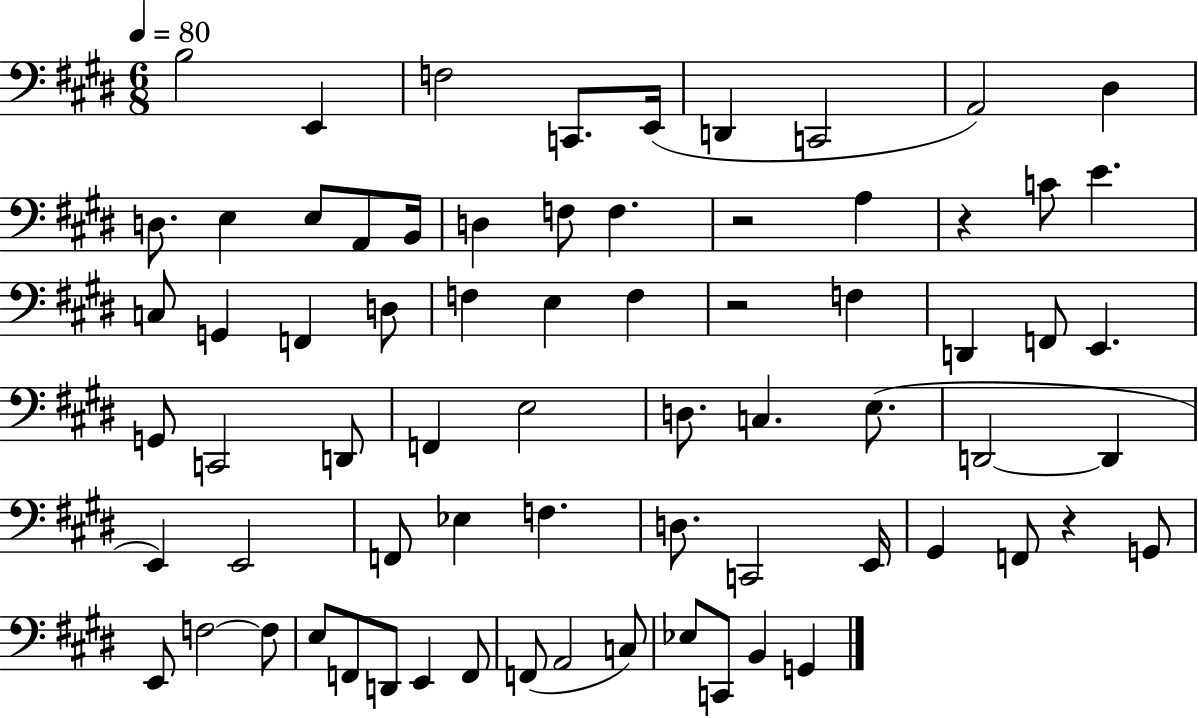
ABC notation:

X:1
T:
M:6/8
L:1/8
Q:1/4=80
K:E clef=bass
B,4 E,,2 | =F,4 =C,,3/2 (E,,/2 | =D,,2 =C,,4 | A,,4) D,2 |
=D,3/2 E,2 E, A,, B,,/2 | =D,2 =F, =F,3 | z4 A,2 | z2 =C E3 |
=C, =G,,2 =F,,2 =D, | =F,2 E,2 =F,2 | z4 =F,2 | =D,,2 =F,, E,,3 |
=G,, =C,,4 =D,, | =F,,2 E,4 | =D,3/2 =C,3 (E,3/2 | =D,,4- =D,,2 |
E,,2) E,,4 | =F,, _E,2 =F,3 | =D,3/2 =C,,4 E,,/2 | G,,2 =F,, z2 =G,, |
E,, =F,4- =F, | E, =F,, =D,, E,,2 =F,, | (=F,, A,,4 =C,) | _E, =C,, B,,2 =G,,2 |]